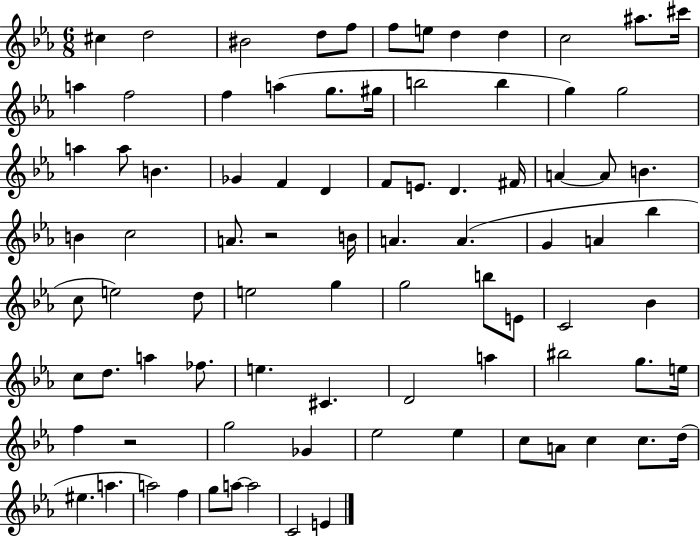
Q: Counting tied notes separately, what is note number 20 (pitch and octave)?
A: B5